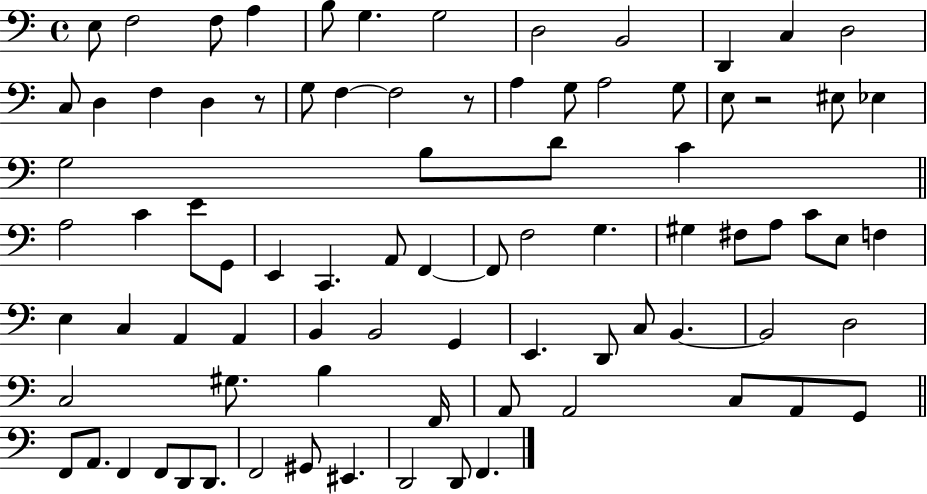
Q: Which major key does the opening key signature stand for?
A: C major